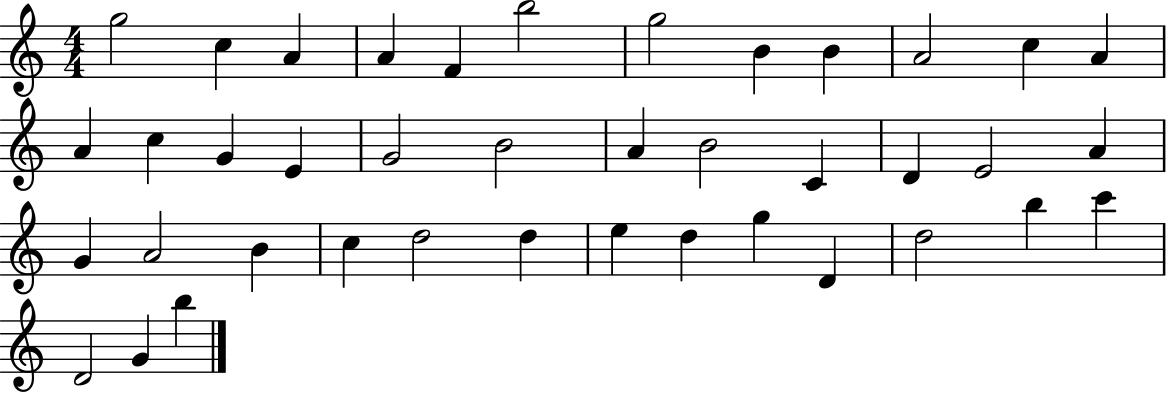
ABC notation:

X:1
T:
M:4/4
L:1/8
K:C
g4 c2 A2 | A2 F2 b4 | g4 B2 B2 | A4 c2 A2 |
A2 c2 G2 E2 | G4 B4 | A2 B4 C2 | D2 E4 A2 |
G2 A4 B2 | c2 d4 d2 | e2 d2 g2 D2 | d4 b2 c'2 |
D4 G2 b2 |]